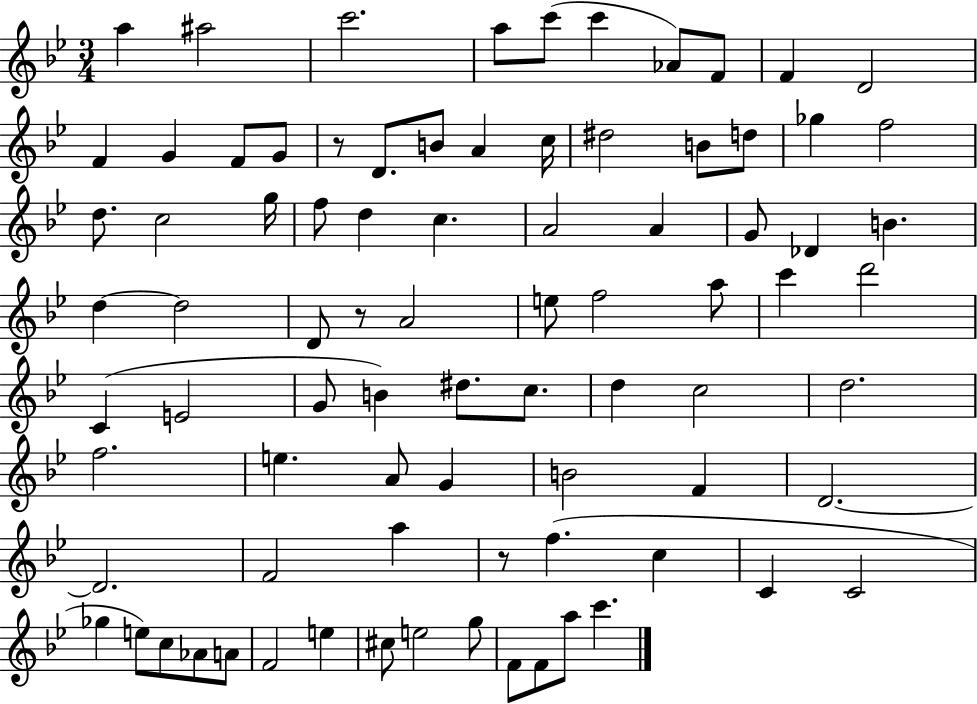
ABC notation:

X:1
T:
M:3/4
L:1/8
K:Bb
a2 ^a4 | c'6 | a (c' c'2 _A) F | F2 D4 |
F2 G2 F G | z D3/2 =B A2 c/2 | ^d4 =B =d | _g2 f4 |
d3/2 c4 g/2 | f d2 c3 | A4 A2 | G _D2 =B3 |
d2- d4 | D z A4 | =e f4 a | c'2 d'4 |
(C2 =E4 | G =B2) ^d3/2 c3/2 | d2 c4 | d6 |
f6 | =e3 A G2 | =B4 F2 | D6- |
D6 | F4 a2 | z (f3 c2 | C2 C4 |
_g2 =e) c _A =A | F4 =e2 | ^c =e4 g | F F a c'3 |]